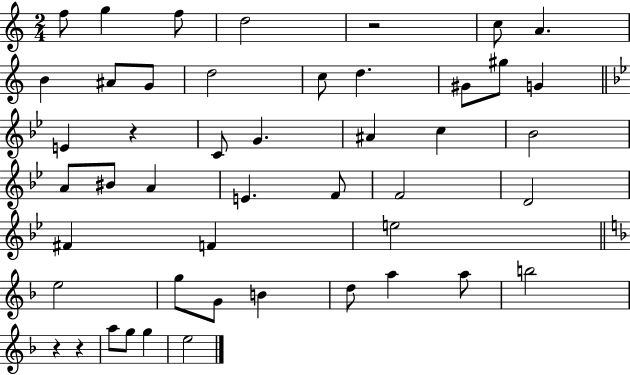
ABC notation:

X:1
T:
M:2/4
L:1/8
K:C
f g2 f | d4 | z4 | c A3 |
B2 ^A G | d4 | c d3 | ^G ^g =G2 ||
K:Bb
=E2 z2 | C G3 | ^A2 c2 | B4 |
A ^B A2 | =E3 F | F4 | D4 |
^F2 =F2 | =e4 ||
K:F
e4 | g G =B2 | d a2 a | =b4 |
z2 z2 | a g g2 | e4 |]